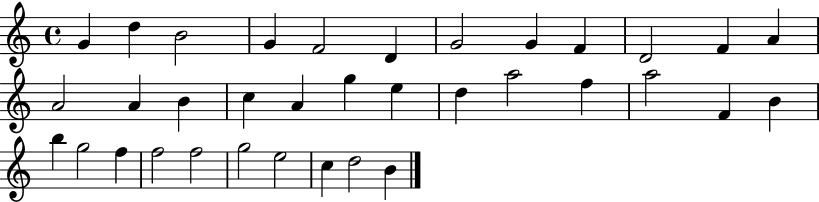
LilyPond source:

{
  \clef treble
  \time 4/4
  \defaultTimeSignature
  \key c \major
  g'4 d''4 b'2 | g'4 f'2 d'4 | g'2 g'4 f'4 | d'2 f'4 a'4 | \break a'2 a'4 b'4 | c''4 a'4 g''4 e''4 | d''4 a''2 f''4 | a''2 f'4 b'4 | \break b''4 g''2 f''4 | f''2 f''2 | g''2 e''2 | c''4 d''2 b'4 | \break \bar "|."
}